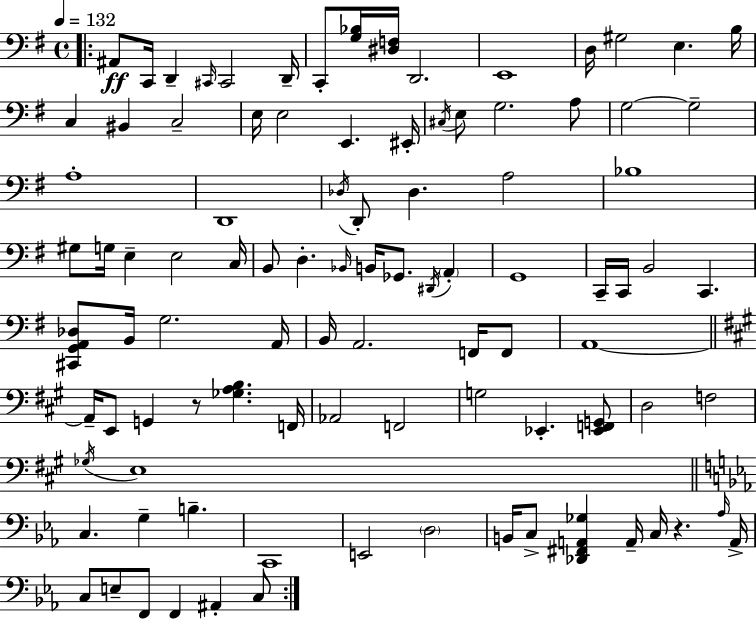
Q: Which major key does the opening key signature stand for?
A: G major